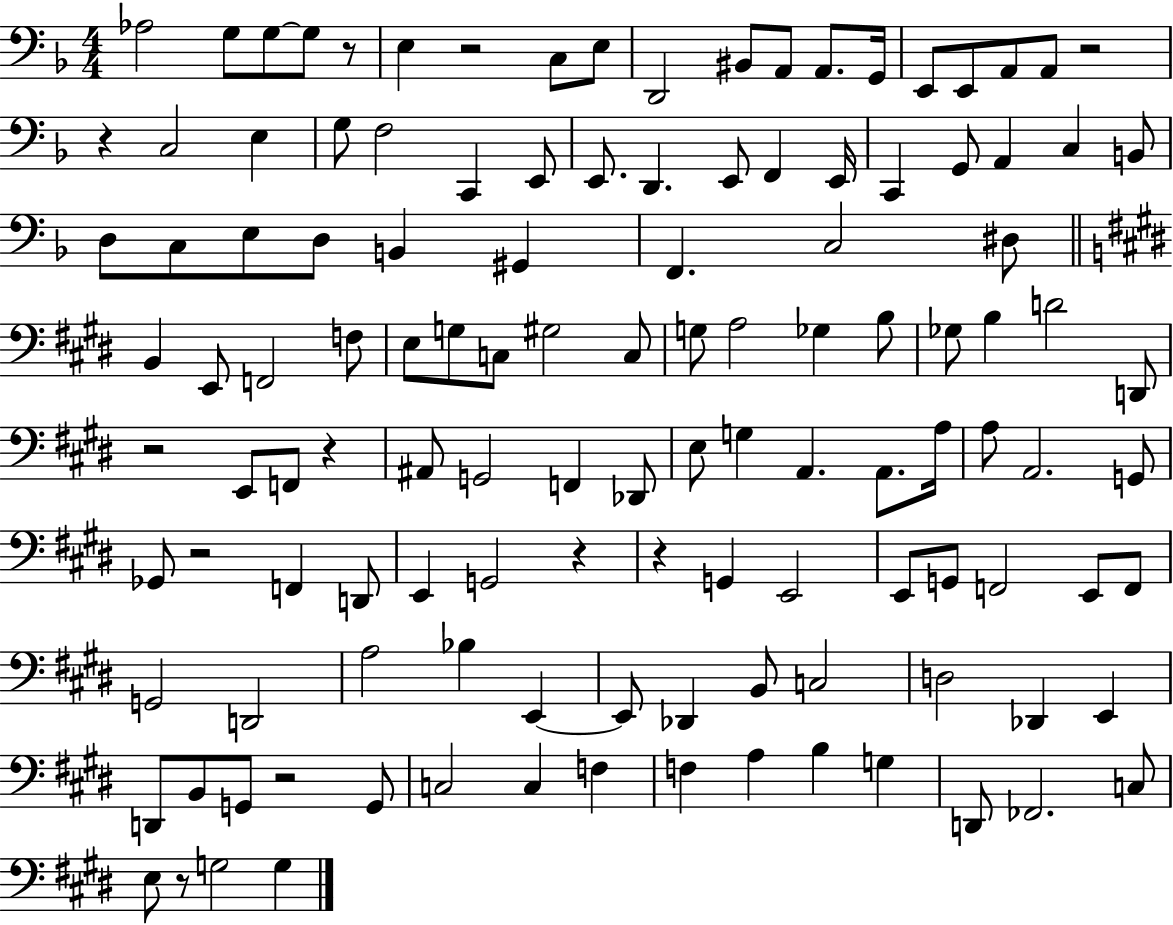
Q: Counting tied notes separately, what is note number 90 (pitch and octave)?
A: E2